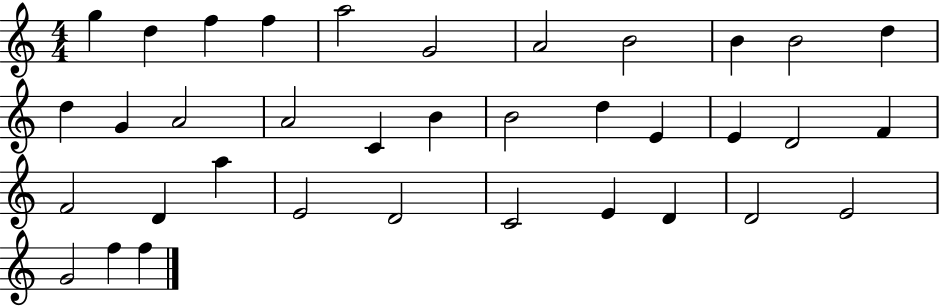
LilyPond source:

{
  \clef treble
  \numericTimeSignature
  \time 4/4
  \key c \major
  g''4 d''4 f''4 f''4 | a''2 g'2 | a'2 b'2 | b'4 b'2 d''4 | \break d''4 g'4 a'2 | a'2 c'4 b'4 | b'2 d''4 e'4 | e'4 d'2 f'4 | \break f'2 d'4 a''4 | e'2 d'2 | c'2 e'4 d'4 | d'2 e'2 | \break g'2 f''4 f''4 | \bar "|."
}